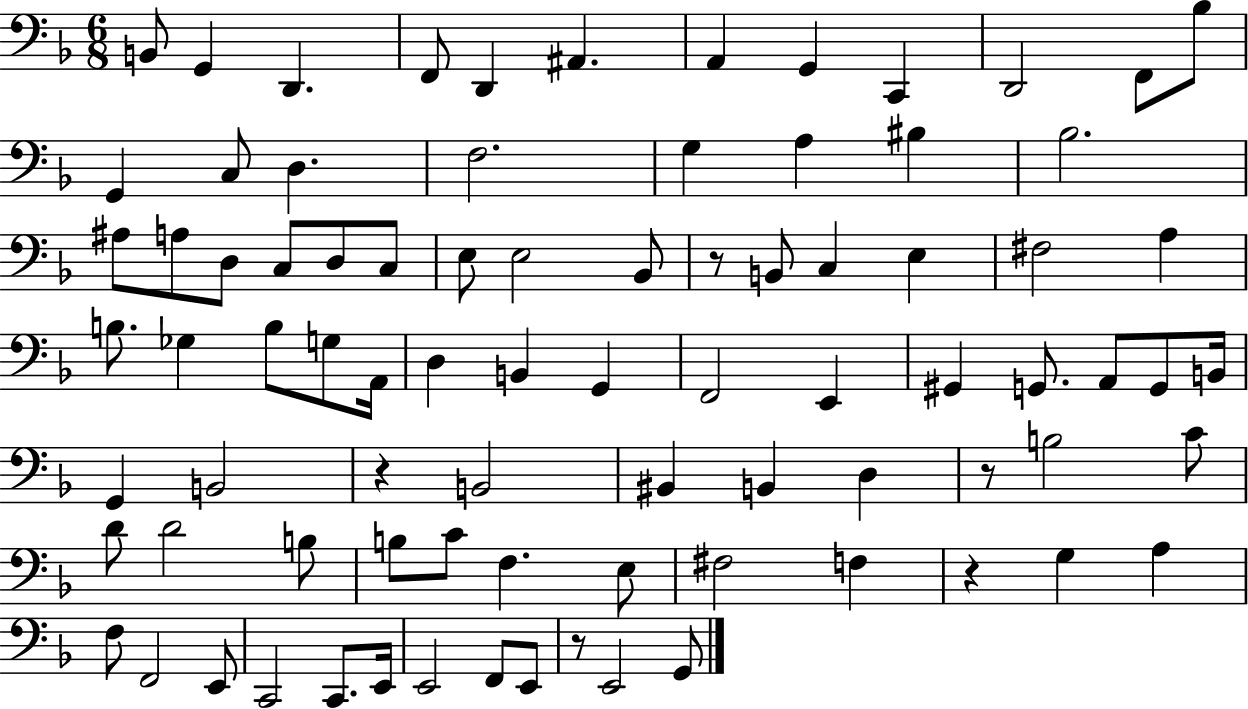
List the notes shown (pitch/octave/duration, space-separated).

B2/e G2/q D2/q. F2/e D2/q A#2/q. A2/q G2/q C2/q D2/h F2/e Bb3/e G2/q C3/e D3/q. F3/h. G3/q A3/q B#3/q Bb3/h. A#3/e A3/e D3/e C3/e D3/e C3/e E3/e E3/h Bb2/e R/e B2/e C3/q E3/q F#3/h A3/q B3/e. Gb3/q B3/e G3/e A2/s D3/q B2/q G2/q F2/h E2/q G#2/q G2/e. A2/e G2/e B2/s G2/q B2/h R/q B2/h B#2/q B2/q D3/q R/e B3/h C4/e D4/e D4/h B3/e B3/e C4/e F3/q. E3/e F#3/h F3/q R/q G3/q A3/q F3/e F2/h E2/e C2/h C2/e. E2/s E2/h F2/e E2/e R/e E2/h G2/e